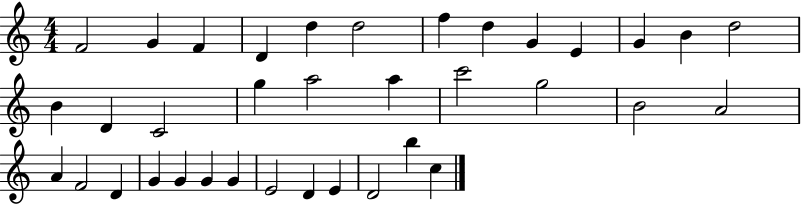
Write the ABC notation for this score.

X:1
T:
M:4/4
L:1/8
K:C
F4 G2 F2 | D2 d2 d4 | f2 d2 G2 E2 | G2 B2 d4 |
B2 D2 C4 | g2 a4 a2 | c'4 g4 | B4 A4 |
A2 F4 D2 | G2 G2 G2 G2 | E4 D2 E2 | D4 b2 c2 |]